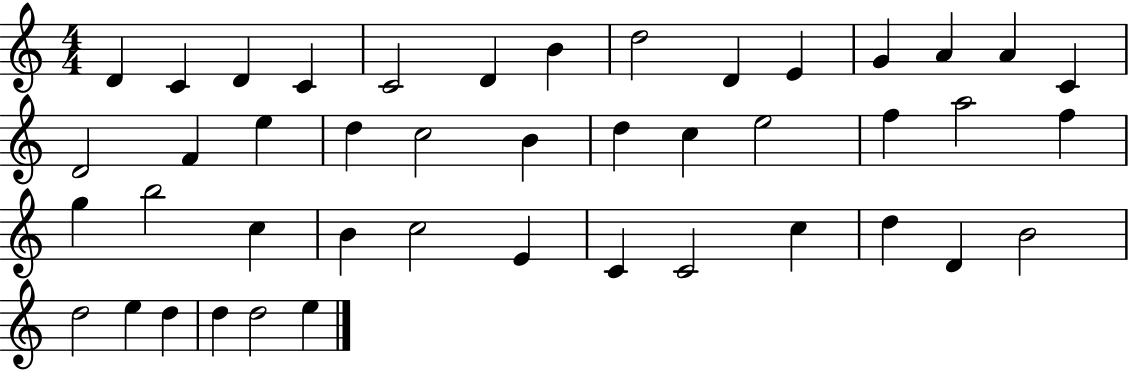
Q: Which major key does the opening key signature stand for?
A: C major